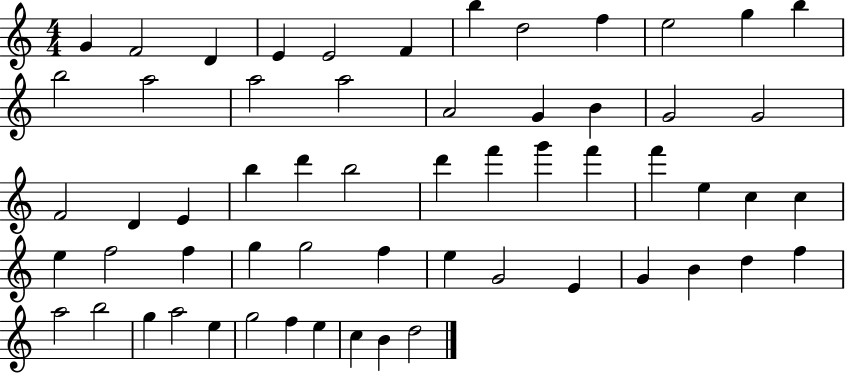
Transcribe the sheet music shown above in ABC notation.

X:1
T:
M:4/4
L:1/8
K:C
G2 F4 D2 | E2 E4 F2 | b2 d4 f2 | e4 g2 b2 |
b4 a4 | a4 a4 | A4 G2 B2 | G4 G4 |
F4 D2 E2 | b2 d'2 b4 | d'2 f'2 g'2 f'2 | f'2 e2 c2 c2 |
e2 f4 f2 | g2 g4 f2 | e2 G4 E2 | G2 B2 d2 f2 |
a4 b4 | g2 a4 e2 | g4 f2 e2 | c2 B2 d4 |]